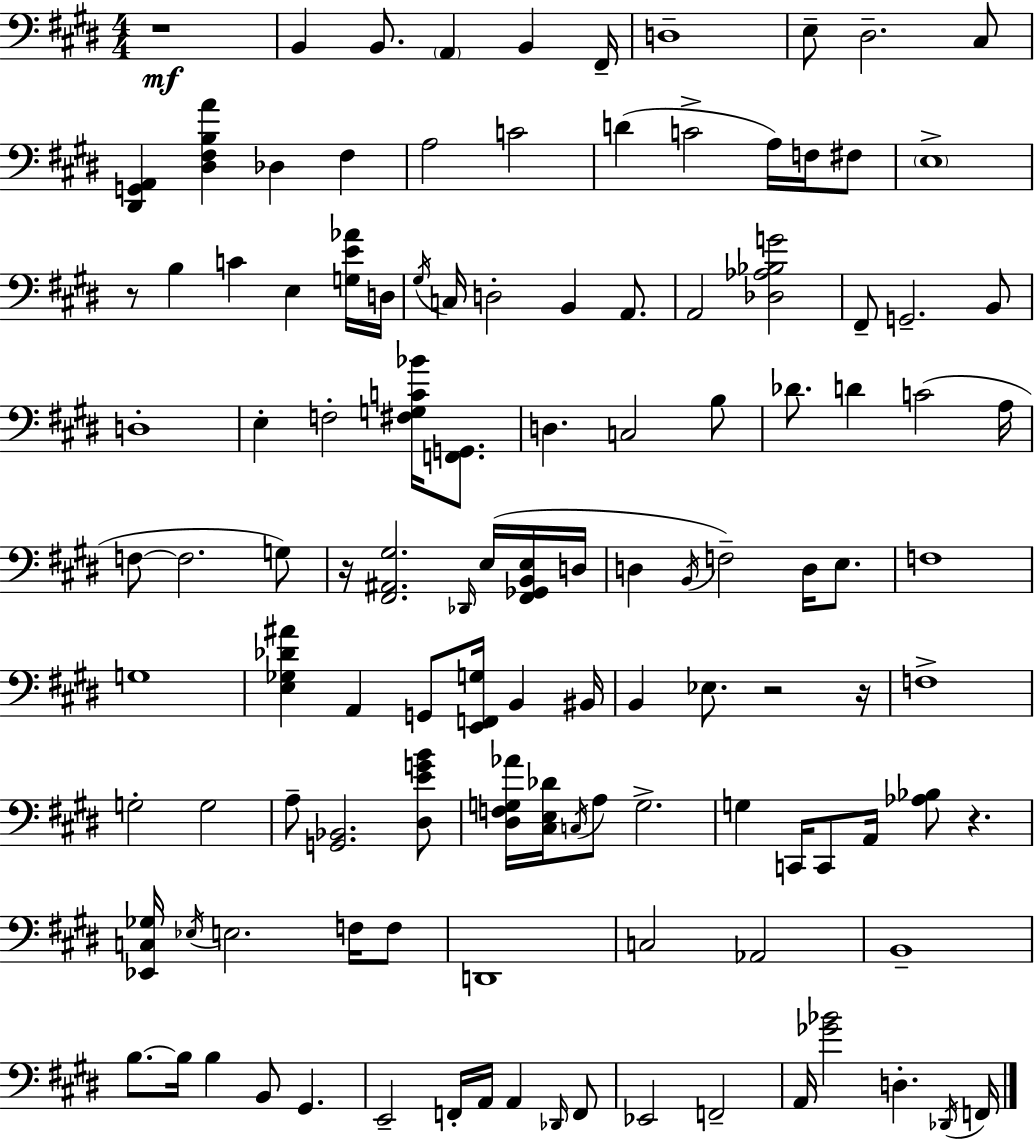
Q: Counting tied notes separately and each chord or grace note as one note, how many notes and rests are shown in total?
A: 120